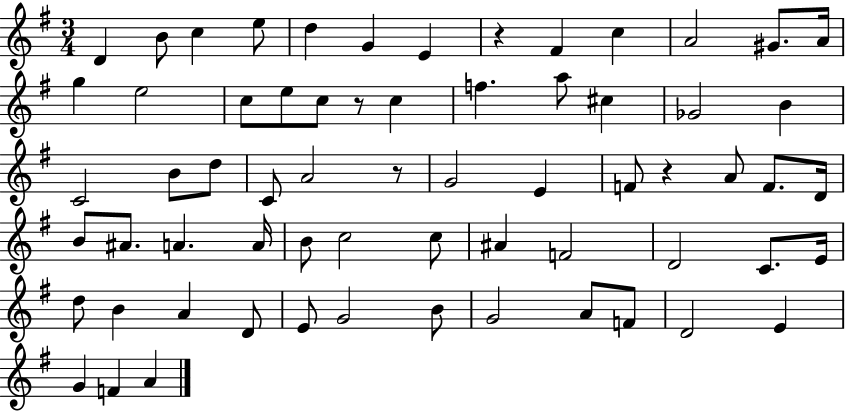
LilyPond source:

{
  \clef treble
  \numericTimeSignature
  \time 3/4
  \key g \major
  d'4 b'8 c''4 e''8 | d''4 g'4 e'4 | r4 fis'4 c''4 | a'2 gis'8. a'16 | \break g''4 e''2 | c''8 e''8 c''8 r8 c''4 | f''4. a''8 cis''4 | ges'2 b'4 | \break c'2 b'8 d''8 | c'8 a'2 r8 | g'2 e'4 | f'8 r4 a'8 f'8. d'16 | \break b'8 ais'8. a'4. a'16 | b'8 c''2 c''8 | ais'4 f'2 | d'2 c'8. e'16 | \break d''8 b'4 a'4 d'8 | e'8 g'2 b'8 | g'2 a'8 f'8 | d'2 e'4 | \break g'4 f'4 a'4 | \bar "|."
}